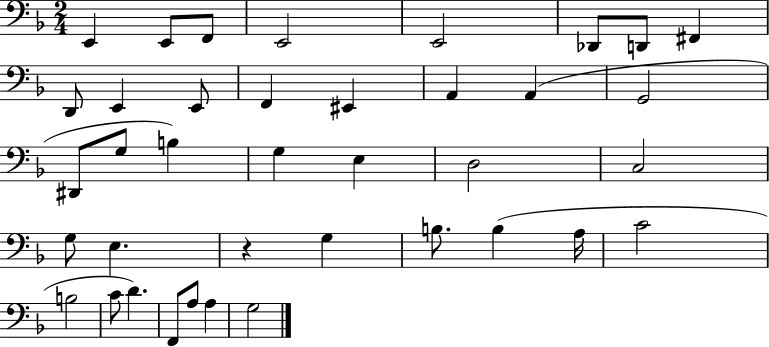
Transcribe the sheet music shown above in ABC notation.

X:1
T:
M:2/4
L:1/8
K:F clef=bass
E,,2 E,, F,, | E,,4 | E,,4 | _D,, =D,, ^F,,2 |
D,, E,,2 E,, | F,,2 ^E,,2 | A,,2 (A,,2 | G,,4 |
^D,, G, =B,2) | G,2 E,2 | D,4 | C,4 |
G, E,3 | z2 G,2 | =B,3/2 (=B,2 A,/2 | C4 |
=B,4 | C D3) | F,, A, A,2 | G,4 |]